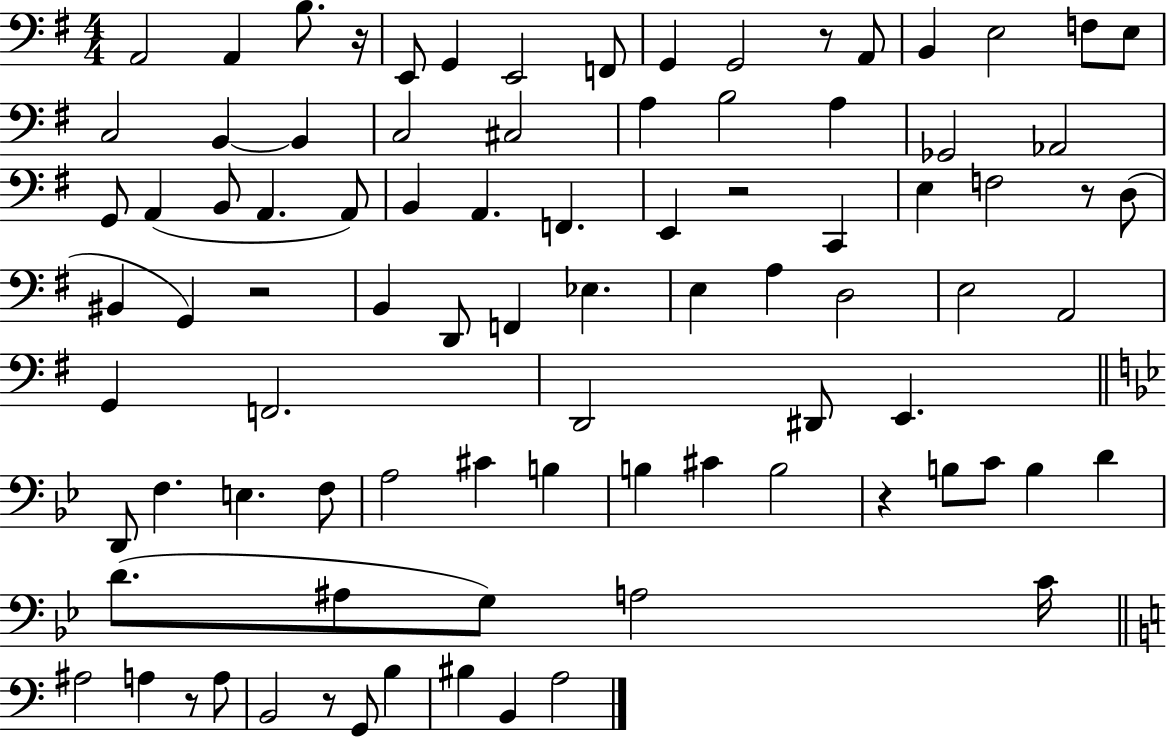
A2/h A2/q B3/e. R/s E2/e G2/q E2/h F2/e G2/q G2/h R/e A2/e B2/q E3/h F3/e E3/e C3/h B2/q B2/q C3/h C#3/h A3/q B3/h A3/q Gb2/h Ab2/h G2/e A2/q B2/e A2/q. A2/e B2/q A2/q. F2/q. E2/q R/h C2/q E3/q F3/h R/e D3/e B#2/q G2/q R/h B2/q D2/e F2/q Eb3/q. E3/q A3/q D3/h E3/h A2/h G2/q F2/h. D2/h D#2/e E2/q. D2/e F3/q. E3/q. F3/e A3/h C#4/q B3/q B3/q C#4/q B3/h R/q B3/e C4/e B3/q D4/q D4/e. A#3/e G3/e A3/h C4/s A#3/h A3/q R/e A3/e B2/h R/e G2/e B3/q B#3/q B2/q A3/h